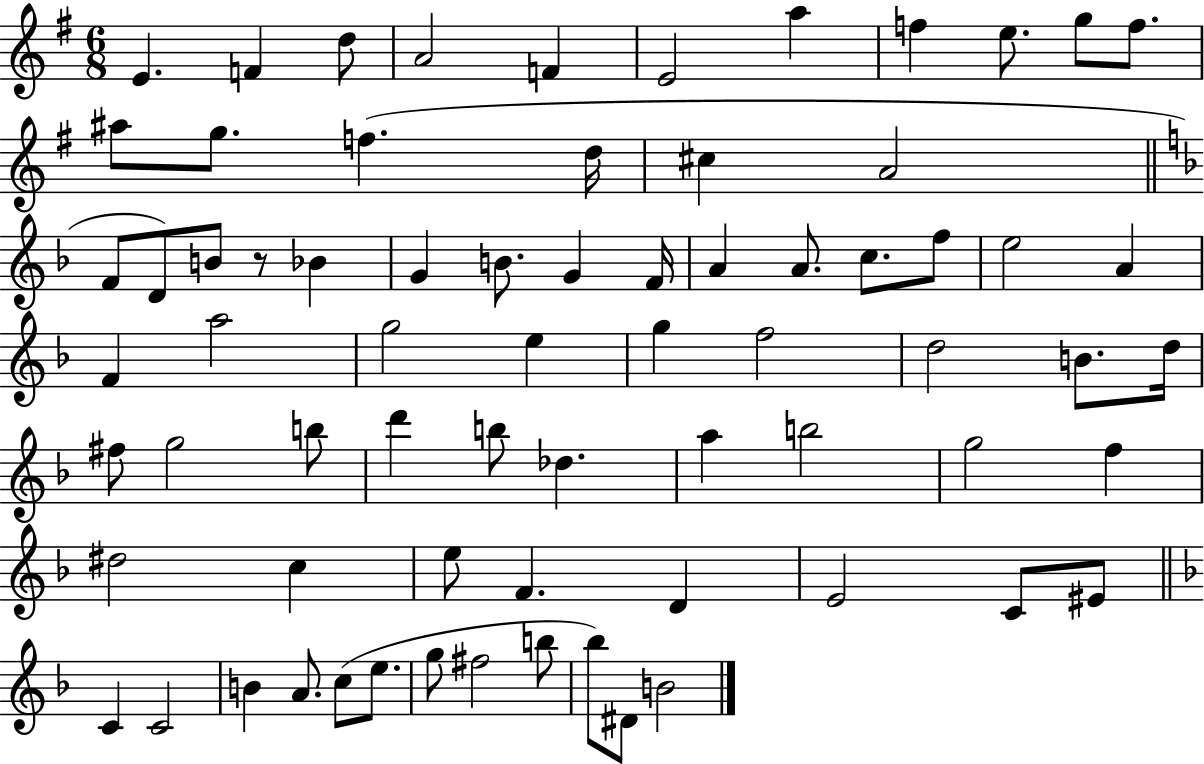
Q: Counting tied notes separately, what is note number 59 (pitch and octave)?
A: C4